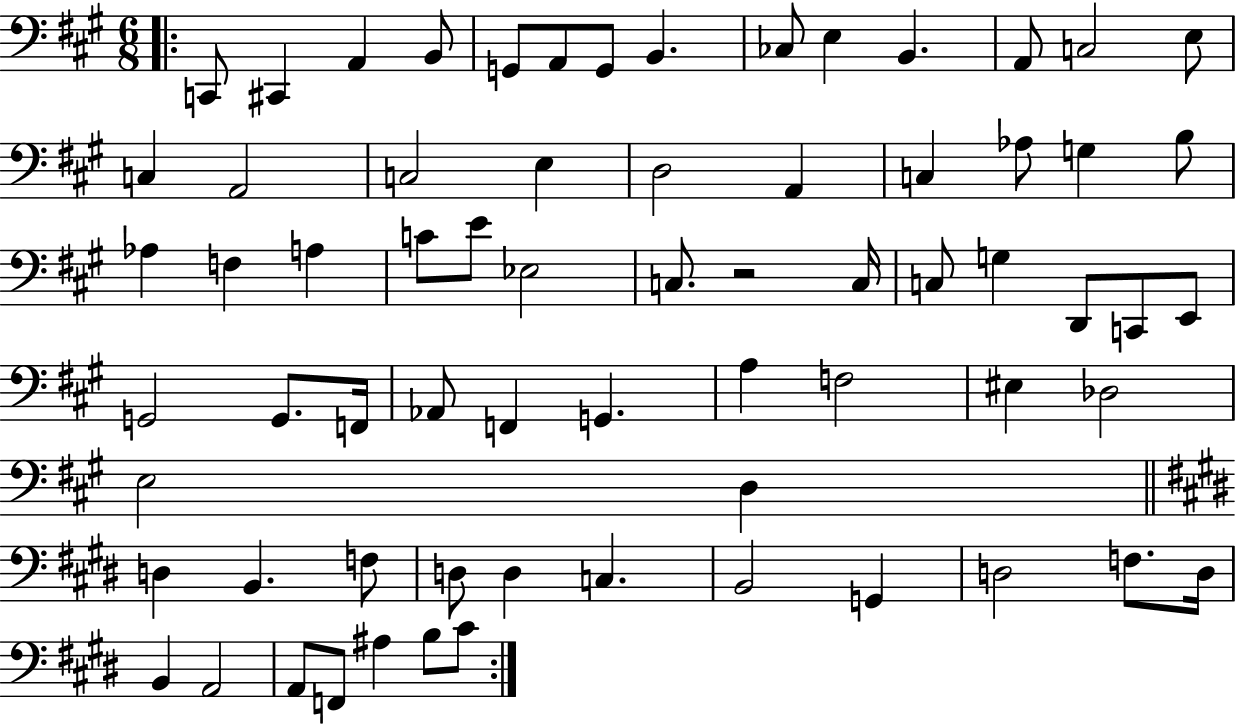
{
  \clef bass
  \numericTimeSignature
  \time 6/8
  \key a \major
  \repeat volta 2 { \bar ".|:" c,8 cis,4 a,4 b,8 | g,8 a,8 g,8 b,4. | ces8 e4 b,4. | a,8 c2 e8 | \break c4 a,2 | c2 e4 | d2 a,4 | c4 aes8 g4 b8 | \break aes4 f4 a4 | c'8 e'8 ees2 | c8. r2 c16 | c8 g4 d,8 c,8 e,8 | \break g,2 g,8. f,16 | aes,8 f,4 g,4. | a4 f2 | eis4 des2 | \break e2 d4 | \bar "||" \break \key e \major d4 b,4. f8 | d8 d4 c4. | b,2 g,4 | d2 f8. d16 | \break b,4 a,2 | a,8 f,8 ais4 b8 cis'8 | }
}